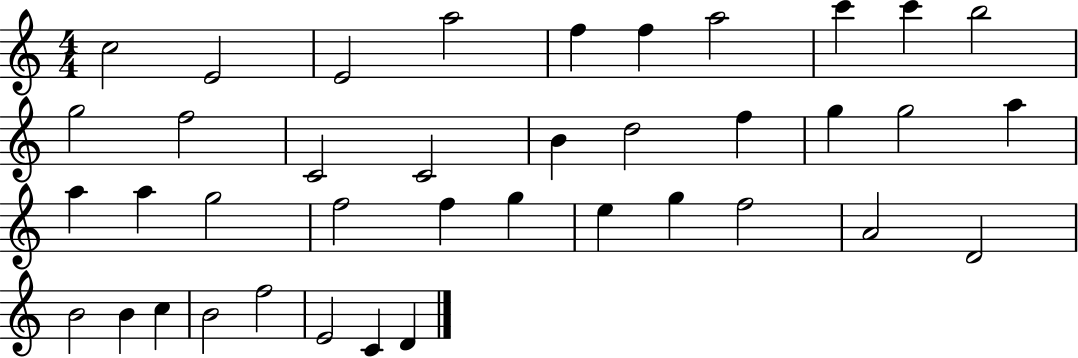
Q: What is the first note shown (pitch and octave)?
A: C5